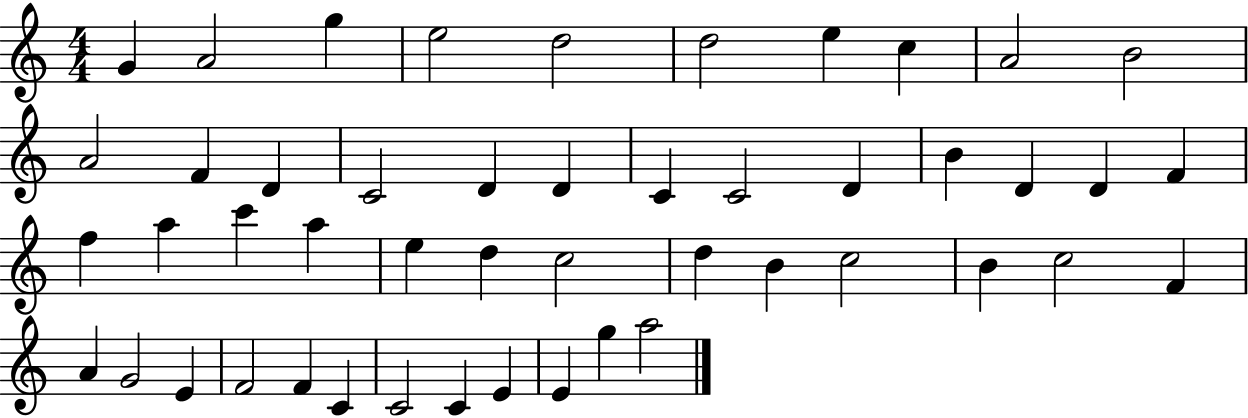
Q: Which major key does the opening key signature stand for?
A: C major